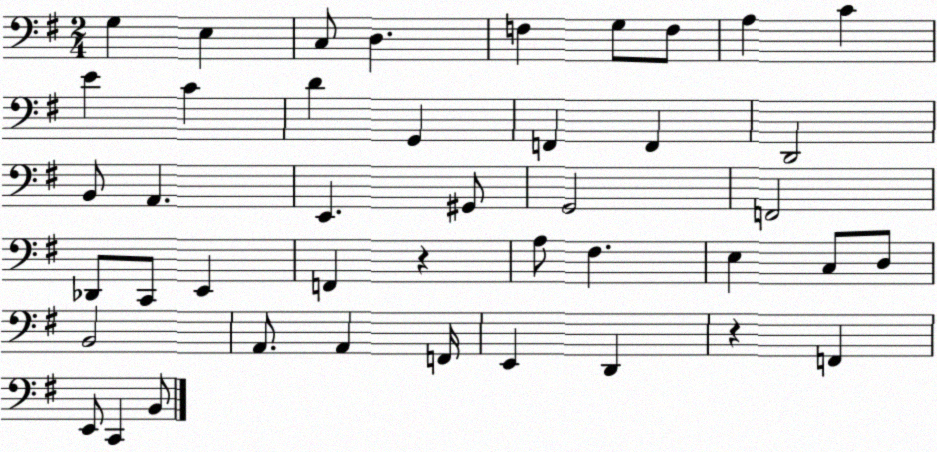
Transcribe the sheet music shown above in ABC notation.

X:1
T:
M:2/4
L:1/8
K:G clef=bass
G,2 E,2 | C, D,3 | =F,2 G, =F, | A,2 C2 |
E2 C2 | D2 G,,2 | =F,,2 =F,,2 | D,,4 |
B,, A,,3 | E,,3 ^G,, | G,,4 | =F,,4 |
_D,, C,, E,,2 | =F,,2 z2 | A, F,3 | E,2 C, D, |
B,,4 | A,,3/2 A,,2 =F,,/2 | E,,2 D,,2 | z2 =F,,2 |
E,, C,,2 B,, |]